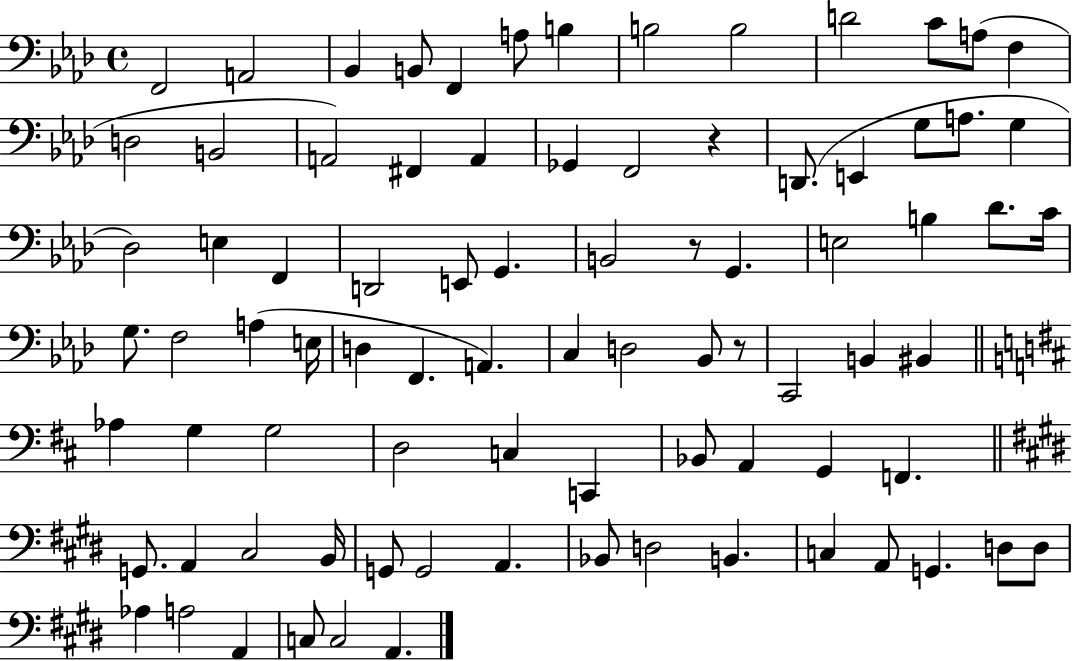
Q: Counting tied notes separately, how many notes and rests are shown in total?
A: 84